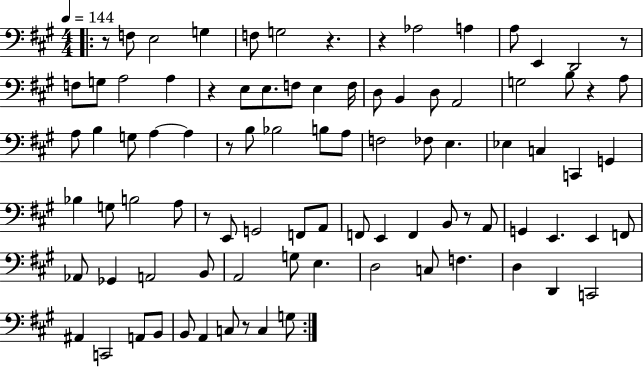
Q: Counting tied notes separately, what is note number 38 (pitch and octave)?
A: E3